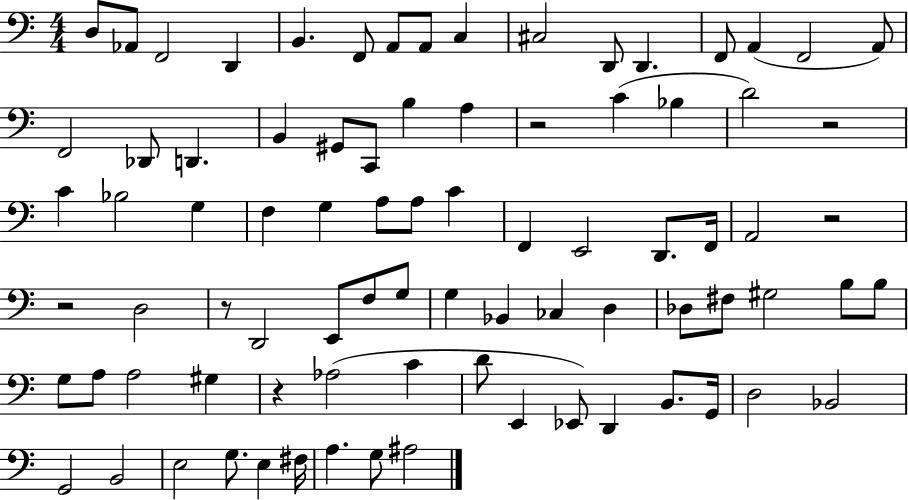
X:1
T:
M:4/4
L:1/8
K:C clef=bass
D, _A,, F,,4 D,,2 | B,,3 F,, A,, A,, C,2 | ^C,4 D,, D,,3 | F,, (A,,2 F,,4 A,,) |
F,,4 _D,, =D,,3 | B,,2 ^G,, C,, B,2 A,2 | z4 (C2 _B,2 | D4) z4 |
C2 _B,4 G,2 | F,2 G,2 A, A, C2 | F,,2 E,,4 D,,3/2 F,,/2 | A,,4 z4 |
z4 D,4 | z D,,4 E,, F, G, | G,2 _B,,2 _C,2 D,2 | _D, ^F, ^G,4 B, B, |
G, A, A,4 ^G,2 | z2 (_A,4 C2 | D E,,2 _E,,) D,,2 B,,3/2 G,,/2 | D,4 _B,,4 |
G,,4 B,,4 | E,4 G,3/2 E,2 ^F,/2 | A,3 G, ^A,4 |]